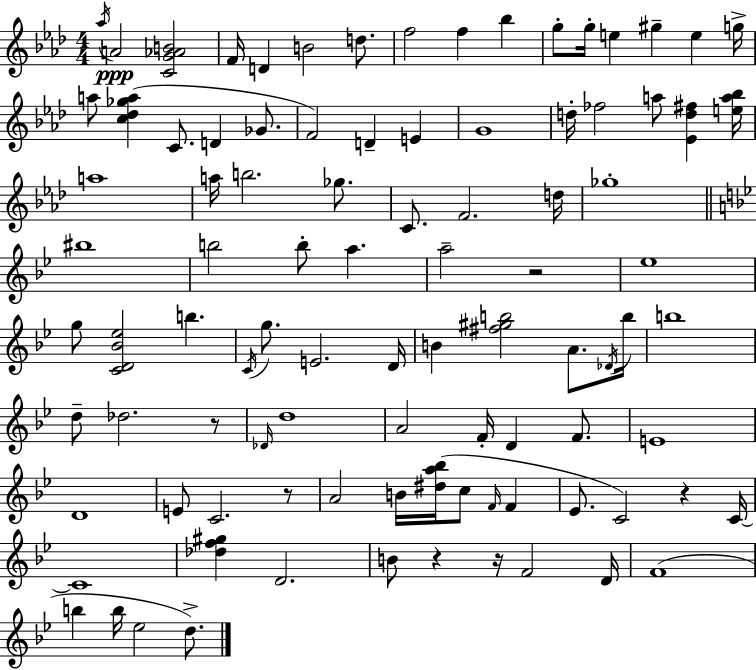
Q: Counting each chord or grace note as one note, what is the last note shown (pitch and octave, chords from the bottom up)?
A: D5